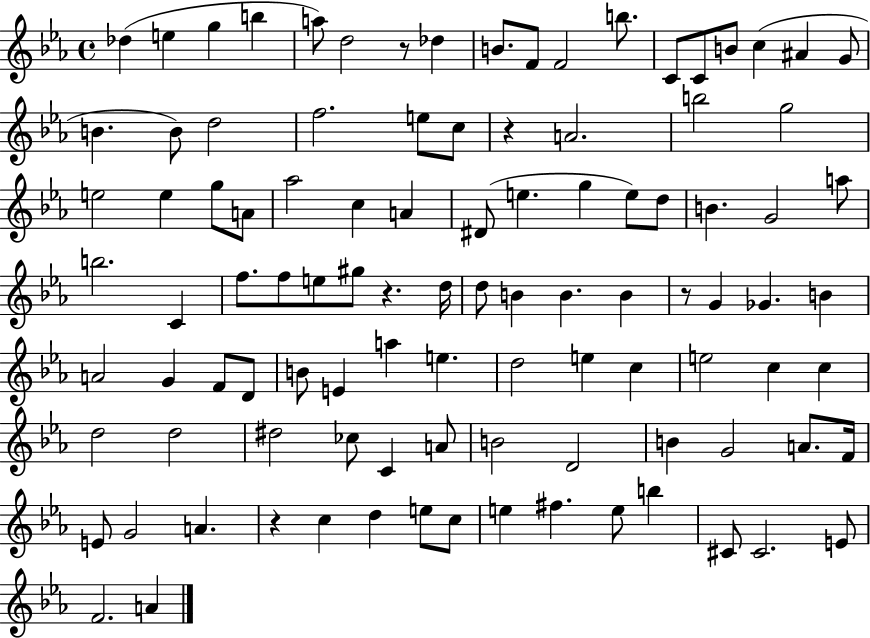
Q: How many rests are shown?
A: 5